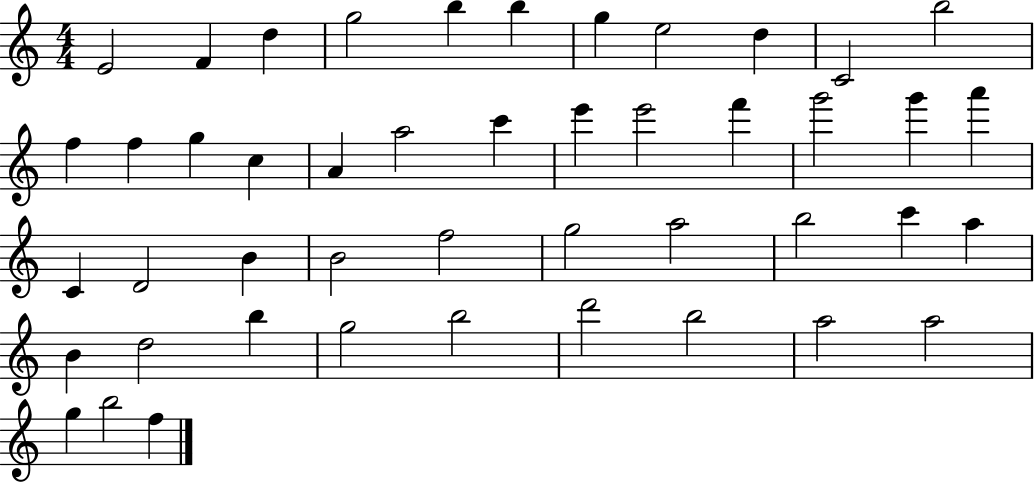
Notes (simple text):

E4/h F4/q D5/q G5/h B5/q B5/q G5/q E5/h D5/q C4/h B5/h F5/q F5/q G5/q C5/q A4/q A5/h C6/q E6/q E6/h F6/q G6/h G6/q A6/q C4/q D4/h B4/q B4/h F5/h G5/h A5/h B5/h C6/q A5/q B4/q D5/h B5/q G5/h B5/h D6/h B5/h A5/h A5/h G5/q B5/h F5/q